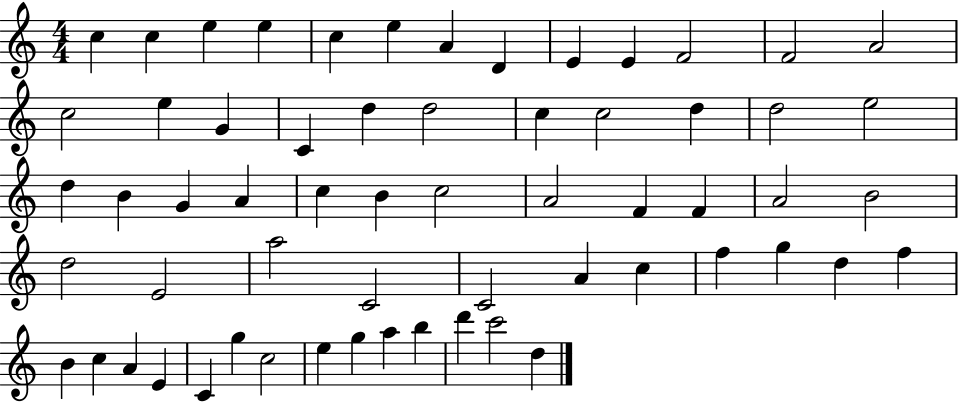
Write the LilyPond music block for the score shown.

{
  \clef treble
  \numericTimeSignature
  \time 4/4
  \key c \major
  c''4 c''4 e''4 e''4 | c''4 e''4 a'4 d'4 | e'4 e'4 f'2 | f'2 a'2 | \break c''2 e''4 g'4 | c'4 d''4 d''2 | c''4 c''2 d''4 | d''2 e''2 | \break d''4 b'4 g'4 a'4 | c''4 b'4 c''2 | a'2 f'4 f'4 | a'2 b'2 | \break d''2 e'2 | a''2 c'2 | c'2 a'4 c''4 | f''4 g''4 d''4 f''4 | \break b'4 c''4 a'4 e'4 | c'4 g''4 c''2 | e''4 g''4 a''4 b''4 | d'''4 c'''2 d''4 | \break \bar "|."
}